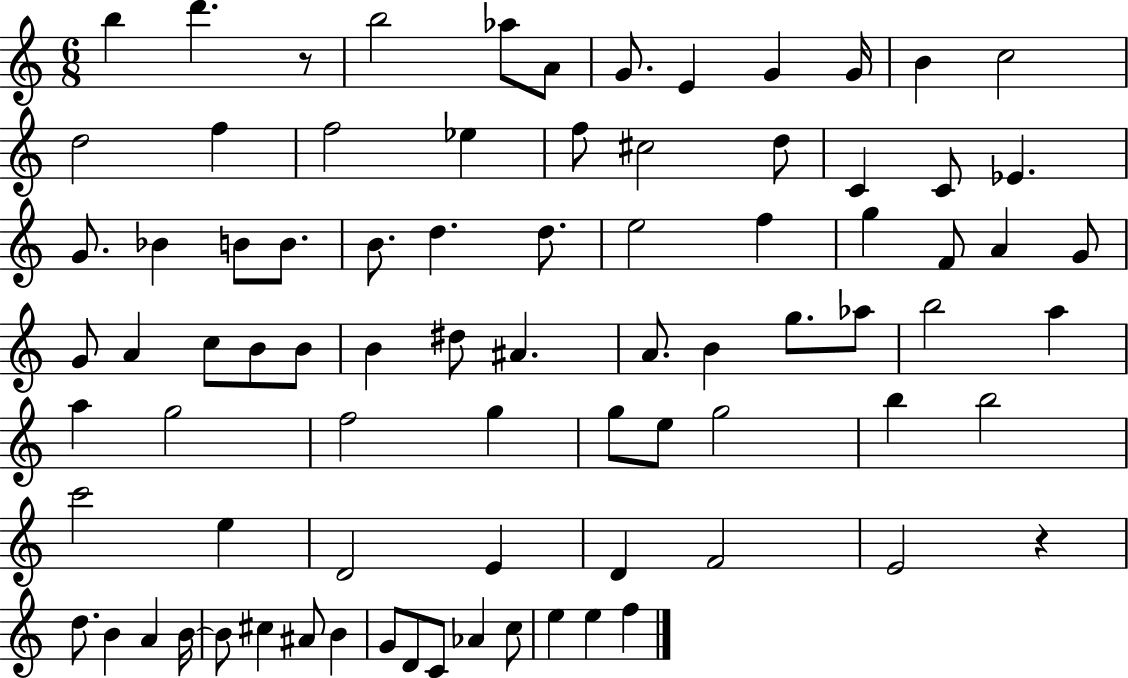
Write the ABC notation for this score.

X:1
T:
M:6/8
L:1/8
K:C
b2 d'3 z | b4 _a =A | G3/2 E2 G2 G/2 | B2 c4 |
d4 f2 | f4 _e2 | f ^c4 d | C2 C _E3 |
G3/2 _B2 =B =B3/2 | B3/2 d3 d3/2 | e4 f2 | g2 F A2 G |
G A2 c B B | B2 ^d ^A3 | A3/2 B2 g3/2 _a | b4 a2 |
a2 g4 | f4 g2 | g e g4 | b2 b4 |
c'4 e2 | D4 E2 | D2 F4 | E4 z2 |
d3/2 B2 A2 B/2- | B ^c2 ^A B2 | G D C _A2 c | e2 e2 f2 |]